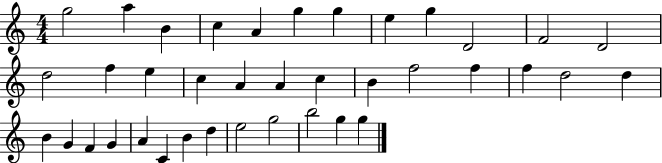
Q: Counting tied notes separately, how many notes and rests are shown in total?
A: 38